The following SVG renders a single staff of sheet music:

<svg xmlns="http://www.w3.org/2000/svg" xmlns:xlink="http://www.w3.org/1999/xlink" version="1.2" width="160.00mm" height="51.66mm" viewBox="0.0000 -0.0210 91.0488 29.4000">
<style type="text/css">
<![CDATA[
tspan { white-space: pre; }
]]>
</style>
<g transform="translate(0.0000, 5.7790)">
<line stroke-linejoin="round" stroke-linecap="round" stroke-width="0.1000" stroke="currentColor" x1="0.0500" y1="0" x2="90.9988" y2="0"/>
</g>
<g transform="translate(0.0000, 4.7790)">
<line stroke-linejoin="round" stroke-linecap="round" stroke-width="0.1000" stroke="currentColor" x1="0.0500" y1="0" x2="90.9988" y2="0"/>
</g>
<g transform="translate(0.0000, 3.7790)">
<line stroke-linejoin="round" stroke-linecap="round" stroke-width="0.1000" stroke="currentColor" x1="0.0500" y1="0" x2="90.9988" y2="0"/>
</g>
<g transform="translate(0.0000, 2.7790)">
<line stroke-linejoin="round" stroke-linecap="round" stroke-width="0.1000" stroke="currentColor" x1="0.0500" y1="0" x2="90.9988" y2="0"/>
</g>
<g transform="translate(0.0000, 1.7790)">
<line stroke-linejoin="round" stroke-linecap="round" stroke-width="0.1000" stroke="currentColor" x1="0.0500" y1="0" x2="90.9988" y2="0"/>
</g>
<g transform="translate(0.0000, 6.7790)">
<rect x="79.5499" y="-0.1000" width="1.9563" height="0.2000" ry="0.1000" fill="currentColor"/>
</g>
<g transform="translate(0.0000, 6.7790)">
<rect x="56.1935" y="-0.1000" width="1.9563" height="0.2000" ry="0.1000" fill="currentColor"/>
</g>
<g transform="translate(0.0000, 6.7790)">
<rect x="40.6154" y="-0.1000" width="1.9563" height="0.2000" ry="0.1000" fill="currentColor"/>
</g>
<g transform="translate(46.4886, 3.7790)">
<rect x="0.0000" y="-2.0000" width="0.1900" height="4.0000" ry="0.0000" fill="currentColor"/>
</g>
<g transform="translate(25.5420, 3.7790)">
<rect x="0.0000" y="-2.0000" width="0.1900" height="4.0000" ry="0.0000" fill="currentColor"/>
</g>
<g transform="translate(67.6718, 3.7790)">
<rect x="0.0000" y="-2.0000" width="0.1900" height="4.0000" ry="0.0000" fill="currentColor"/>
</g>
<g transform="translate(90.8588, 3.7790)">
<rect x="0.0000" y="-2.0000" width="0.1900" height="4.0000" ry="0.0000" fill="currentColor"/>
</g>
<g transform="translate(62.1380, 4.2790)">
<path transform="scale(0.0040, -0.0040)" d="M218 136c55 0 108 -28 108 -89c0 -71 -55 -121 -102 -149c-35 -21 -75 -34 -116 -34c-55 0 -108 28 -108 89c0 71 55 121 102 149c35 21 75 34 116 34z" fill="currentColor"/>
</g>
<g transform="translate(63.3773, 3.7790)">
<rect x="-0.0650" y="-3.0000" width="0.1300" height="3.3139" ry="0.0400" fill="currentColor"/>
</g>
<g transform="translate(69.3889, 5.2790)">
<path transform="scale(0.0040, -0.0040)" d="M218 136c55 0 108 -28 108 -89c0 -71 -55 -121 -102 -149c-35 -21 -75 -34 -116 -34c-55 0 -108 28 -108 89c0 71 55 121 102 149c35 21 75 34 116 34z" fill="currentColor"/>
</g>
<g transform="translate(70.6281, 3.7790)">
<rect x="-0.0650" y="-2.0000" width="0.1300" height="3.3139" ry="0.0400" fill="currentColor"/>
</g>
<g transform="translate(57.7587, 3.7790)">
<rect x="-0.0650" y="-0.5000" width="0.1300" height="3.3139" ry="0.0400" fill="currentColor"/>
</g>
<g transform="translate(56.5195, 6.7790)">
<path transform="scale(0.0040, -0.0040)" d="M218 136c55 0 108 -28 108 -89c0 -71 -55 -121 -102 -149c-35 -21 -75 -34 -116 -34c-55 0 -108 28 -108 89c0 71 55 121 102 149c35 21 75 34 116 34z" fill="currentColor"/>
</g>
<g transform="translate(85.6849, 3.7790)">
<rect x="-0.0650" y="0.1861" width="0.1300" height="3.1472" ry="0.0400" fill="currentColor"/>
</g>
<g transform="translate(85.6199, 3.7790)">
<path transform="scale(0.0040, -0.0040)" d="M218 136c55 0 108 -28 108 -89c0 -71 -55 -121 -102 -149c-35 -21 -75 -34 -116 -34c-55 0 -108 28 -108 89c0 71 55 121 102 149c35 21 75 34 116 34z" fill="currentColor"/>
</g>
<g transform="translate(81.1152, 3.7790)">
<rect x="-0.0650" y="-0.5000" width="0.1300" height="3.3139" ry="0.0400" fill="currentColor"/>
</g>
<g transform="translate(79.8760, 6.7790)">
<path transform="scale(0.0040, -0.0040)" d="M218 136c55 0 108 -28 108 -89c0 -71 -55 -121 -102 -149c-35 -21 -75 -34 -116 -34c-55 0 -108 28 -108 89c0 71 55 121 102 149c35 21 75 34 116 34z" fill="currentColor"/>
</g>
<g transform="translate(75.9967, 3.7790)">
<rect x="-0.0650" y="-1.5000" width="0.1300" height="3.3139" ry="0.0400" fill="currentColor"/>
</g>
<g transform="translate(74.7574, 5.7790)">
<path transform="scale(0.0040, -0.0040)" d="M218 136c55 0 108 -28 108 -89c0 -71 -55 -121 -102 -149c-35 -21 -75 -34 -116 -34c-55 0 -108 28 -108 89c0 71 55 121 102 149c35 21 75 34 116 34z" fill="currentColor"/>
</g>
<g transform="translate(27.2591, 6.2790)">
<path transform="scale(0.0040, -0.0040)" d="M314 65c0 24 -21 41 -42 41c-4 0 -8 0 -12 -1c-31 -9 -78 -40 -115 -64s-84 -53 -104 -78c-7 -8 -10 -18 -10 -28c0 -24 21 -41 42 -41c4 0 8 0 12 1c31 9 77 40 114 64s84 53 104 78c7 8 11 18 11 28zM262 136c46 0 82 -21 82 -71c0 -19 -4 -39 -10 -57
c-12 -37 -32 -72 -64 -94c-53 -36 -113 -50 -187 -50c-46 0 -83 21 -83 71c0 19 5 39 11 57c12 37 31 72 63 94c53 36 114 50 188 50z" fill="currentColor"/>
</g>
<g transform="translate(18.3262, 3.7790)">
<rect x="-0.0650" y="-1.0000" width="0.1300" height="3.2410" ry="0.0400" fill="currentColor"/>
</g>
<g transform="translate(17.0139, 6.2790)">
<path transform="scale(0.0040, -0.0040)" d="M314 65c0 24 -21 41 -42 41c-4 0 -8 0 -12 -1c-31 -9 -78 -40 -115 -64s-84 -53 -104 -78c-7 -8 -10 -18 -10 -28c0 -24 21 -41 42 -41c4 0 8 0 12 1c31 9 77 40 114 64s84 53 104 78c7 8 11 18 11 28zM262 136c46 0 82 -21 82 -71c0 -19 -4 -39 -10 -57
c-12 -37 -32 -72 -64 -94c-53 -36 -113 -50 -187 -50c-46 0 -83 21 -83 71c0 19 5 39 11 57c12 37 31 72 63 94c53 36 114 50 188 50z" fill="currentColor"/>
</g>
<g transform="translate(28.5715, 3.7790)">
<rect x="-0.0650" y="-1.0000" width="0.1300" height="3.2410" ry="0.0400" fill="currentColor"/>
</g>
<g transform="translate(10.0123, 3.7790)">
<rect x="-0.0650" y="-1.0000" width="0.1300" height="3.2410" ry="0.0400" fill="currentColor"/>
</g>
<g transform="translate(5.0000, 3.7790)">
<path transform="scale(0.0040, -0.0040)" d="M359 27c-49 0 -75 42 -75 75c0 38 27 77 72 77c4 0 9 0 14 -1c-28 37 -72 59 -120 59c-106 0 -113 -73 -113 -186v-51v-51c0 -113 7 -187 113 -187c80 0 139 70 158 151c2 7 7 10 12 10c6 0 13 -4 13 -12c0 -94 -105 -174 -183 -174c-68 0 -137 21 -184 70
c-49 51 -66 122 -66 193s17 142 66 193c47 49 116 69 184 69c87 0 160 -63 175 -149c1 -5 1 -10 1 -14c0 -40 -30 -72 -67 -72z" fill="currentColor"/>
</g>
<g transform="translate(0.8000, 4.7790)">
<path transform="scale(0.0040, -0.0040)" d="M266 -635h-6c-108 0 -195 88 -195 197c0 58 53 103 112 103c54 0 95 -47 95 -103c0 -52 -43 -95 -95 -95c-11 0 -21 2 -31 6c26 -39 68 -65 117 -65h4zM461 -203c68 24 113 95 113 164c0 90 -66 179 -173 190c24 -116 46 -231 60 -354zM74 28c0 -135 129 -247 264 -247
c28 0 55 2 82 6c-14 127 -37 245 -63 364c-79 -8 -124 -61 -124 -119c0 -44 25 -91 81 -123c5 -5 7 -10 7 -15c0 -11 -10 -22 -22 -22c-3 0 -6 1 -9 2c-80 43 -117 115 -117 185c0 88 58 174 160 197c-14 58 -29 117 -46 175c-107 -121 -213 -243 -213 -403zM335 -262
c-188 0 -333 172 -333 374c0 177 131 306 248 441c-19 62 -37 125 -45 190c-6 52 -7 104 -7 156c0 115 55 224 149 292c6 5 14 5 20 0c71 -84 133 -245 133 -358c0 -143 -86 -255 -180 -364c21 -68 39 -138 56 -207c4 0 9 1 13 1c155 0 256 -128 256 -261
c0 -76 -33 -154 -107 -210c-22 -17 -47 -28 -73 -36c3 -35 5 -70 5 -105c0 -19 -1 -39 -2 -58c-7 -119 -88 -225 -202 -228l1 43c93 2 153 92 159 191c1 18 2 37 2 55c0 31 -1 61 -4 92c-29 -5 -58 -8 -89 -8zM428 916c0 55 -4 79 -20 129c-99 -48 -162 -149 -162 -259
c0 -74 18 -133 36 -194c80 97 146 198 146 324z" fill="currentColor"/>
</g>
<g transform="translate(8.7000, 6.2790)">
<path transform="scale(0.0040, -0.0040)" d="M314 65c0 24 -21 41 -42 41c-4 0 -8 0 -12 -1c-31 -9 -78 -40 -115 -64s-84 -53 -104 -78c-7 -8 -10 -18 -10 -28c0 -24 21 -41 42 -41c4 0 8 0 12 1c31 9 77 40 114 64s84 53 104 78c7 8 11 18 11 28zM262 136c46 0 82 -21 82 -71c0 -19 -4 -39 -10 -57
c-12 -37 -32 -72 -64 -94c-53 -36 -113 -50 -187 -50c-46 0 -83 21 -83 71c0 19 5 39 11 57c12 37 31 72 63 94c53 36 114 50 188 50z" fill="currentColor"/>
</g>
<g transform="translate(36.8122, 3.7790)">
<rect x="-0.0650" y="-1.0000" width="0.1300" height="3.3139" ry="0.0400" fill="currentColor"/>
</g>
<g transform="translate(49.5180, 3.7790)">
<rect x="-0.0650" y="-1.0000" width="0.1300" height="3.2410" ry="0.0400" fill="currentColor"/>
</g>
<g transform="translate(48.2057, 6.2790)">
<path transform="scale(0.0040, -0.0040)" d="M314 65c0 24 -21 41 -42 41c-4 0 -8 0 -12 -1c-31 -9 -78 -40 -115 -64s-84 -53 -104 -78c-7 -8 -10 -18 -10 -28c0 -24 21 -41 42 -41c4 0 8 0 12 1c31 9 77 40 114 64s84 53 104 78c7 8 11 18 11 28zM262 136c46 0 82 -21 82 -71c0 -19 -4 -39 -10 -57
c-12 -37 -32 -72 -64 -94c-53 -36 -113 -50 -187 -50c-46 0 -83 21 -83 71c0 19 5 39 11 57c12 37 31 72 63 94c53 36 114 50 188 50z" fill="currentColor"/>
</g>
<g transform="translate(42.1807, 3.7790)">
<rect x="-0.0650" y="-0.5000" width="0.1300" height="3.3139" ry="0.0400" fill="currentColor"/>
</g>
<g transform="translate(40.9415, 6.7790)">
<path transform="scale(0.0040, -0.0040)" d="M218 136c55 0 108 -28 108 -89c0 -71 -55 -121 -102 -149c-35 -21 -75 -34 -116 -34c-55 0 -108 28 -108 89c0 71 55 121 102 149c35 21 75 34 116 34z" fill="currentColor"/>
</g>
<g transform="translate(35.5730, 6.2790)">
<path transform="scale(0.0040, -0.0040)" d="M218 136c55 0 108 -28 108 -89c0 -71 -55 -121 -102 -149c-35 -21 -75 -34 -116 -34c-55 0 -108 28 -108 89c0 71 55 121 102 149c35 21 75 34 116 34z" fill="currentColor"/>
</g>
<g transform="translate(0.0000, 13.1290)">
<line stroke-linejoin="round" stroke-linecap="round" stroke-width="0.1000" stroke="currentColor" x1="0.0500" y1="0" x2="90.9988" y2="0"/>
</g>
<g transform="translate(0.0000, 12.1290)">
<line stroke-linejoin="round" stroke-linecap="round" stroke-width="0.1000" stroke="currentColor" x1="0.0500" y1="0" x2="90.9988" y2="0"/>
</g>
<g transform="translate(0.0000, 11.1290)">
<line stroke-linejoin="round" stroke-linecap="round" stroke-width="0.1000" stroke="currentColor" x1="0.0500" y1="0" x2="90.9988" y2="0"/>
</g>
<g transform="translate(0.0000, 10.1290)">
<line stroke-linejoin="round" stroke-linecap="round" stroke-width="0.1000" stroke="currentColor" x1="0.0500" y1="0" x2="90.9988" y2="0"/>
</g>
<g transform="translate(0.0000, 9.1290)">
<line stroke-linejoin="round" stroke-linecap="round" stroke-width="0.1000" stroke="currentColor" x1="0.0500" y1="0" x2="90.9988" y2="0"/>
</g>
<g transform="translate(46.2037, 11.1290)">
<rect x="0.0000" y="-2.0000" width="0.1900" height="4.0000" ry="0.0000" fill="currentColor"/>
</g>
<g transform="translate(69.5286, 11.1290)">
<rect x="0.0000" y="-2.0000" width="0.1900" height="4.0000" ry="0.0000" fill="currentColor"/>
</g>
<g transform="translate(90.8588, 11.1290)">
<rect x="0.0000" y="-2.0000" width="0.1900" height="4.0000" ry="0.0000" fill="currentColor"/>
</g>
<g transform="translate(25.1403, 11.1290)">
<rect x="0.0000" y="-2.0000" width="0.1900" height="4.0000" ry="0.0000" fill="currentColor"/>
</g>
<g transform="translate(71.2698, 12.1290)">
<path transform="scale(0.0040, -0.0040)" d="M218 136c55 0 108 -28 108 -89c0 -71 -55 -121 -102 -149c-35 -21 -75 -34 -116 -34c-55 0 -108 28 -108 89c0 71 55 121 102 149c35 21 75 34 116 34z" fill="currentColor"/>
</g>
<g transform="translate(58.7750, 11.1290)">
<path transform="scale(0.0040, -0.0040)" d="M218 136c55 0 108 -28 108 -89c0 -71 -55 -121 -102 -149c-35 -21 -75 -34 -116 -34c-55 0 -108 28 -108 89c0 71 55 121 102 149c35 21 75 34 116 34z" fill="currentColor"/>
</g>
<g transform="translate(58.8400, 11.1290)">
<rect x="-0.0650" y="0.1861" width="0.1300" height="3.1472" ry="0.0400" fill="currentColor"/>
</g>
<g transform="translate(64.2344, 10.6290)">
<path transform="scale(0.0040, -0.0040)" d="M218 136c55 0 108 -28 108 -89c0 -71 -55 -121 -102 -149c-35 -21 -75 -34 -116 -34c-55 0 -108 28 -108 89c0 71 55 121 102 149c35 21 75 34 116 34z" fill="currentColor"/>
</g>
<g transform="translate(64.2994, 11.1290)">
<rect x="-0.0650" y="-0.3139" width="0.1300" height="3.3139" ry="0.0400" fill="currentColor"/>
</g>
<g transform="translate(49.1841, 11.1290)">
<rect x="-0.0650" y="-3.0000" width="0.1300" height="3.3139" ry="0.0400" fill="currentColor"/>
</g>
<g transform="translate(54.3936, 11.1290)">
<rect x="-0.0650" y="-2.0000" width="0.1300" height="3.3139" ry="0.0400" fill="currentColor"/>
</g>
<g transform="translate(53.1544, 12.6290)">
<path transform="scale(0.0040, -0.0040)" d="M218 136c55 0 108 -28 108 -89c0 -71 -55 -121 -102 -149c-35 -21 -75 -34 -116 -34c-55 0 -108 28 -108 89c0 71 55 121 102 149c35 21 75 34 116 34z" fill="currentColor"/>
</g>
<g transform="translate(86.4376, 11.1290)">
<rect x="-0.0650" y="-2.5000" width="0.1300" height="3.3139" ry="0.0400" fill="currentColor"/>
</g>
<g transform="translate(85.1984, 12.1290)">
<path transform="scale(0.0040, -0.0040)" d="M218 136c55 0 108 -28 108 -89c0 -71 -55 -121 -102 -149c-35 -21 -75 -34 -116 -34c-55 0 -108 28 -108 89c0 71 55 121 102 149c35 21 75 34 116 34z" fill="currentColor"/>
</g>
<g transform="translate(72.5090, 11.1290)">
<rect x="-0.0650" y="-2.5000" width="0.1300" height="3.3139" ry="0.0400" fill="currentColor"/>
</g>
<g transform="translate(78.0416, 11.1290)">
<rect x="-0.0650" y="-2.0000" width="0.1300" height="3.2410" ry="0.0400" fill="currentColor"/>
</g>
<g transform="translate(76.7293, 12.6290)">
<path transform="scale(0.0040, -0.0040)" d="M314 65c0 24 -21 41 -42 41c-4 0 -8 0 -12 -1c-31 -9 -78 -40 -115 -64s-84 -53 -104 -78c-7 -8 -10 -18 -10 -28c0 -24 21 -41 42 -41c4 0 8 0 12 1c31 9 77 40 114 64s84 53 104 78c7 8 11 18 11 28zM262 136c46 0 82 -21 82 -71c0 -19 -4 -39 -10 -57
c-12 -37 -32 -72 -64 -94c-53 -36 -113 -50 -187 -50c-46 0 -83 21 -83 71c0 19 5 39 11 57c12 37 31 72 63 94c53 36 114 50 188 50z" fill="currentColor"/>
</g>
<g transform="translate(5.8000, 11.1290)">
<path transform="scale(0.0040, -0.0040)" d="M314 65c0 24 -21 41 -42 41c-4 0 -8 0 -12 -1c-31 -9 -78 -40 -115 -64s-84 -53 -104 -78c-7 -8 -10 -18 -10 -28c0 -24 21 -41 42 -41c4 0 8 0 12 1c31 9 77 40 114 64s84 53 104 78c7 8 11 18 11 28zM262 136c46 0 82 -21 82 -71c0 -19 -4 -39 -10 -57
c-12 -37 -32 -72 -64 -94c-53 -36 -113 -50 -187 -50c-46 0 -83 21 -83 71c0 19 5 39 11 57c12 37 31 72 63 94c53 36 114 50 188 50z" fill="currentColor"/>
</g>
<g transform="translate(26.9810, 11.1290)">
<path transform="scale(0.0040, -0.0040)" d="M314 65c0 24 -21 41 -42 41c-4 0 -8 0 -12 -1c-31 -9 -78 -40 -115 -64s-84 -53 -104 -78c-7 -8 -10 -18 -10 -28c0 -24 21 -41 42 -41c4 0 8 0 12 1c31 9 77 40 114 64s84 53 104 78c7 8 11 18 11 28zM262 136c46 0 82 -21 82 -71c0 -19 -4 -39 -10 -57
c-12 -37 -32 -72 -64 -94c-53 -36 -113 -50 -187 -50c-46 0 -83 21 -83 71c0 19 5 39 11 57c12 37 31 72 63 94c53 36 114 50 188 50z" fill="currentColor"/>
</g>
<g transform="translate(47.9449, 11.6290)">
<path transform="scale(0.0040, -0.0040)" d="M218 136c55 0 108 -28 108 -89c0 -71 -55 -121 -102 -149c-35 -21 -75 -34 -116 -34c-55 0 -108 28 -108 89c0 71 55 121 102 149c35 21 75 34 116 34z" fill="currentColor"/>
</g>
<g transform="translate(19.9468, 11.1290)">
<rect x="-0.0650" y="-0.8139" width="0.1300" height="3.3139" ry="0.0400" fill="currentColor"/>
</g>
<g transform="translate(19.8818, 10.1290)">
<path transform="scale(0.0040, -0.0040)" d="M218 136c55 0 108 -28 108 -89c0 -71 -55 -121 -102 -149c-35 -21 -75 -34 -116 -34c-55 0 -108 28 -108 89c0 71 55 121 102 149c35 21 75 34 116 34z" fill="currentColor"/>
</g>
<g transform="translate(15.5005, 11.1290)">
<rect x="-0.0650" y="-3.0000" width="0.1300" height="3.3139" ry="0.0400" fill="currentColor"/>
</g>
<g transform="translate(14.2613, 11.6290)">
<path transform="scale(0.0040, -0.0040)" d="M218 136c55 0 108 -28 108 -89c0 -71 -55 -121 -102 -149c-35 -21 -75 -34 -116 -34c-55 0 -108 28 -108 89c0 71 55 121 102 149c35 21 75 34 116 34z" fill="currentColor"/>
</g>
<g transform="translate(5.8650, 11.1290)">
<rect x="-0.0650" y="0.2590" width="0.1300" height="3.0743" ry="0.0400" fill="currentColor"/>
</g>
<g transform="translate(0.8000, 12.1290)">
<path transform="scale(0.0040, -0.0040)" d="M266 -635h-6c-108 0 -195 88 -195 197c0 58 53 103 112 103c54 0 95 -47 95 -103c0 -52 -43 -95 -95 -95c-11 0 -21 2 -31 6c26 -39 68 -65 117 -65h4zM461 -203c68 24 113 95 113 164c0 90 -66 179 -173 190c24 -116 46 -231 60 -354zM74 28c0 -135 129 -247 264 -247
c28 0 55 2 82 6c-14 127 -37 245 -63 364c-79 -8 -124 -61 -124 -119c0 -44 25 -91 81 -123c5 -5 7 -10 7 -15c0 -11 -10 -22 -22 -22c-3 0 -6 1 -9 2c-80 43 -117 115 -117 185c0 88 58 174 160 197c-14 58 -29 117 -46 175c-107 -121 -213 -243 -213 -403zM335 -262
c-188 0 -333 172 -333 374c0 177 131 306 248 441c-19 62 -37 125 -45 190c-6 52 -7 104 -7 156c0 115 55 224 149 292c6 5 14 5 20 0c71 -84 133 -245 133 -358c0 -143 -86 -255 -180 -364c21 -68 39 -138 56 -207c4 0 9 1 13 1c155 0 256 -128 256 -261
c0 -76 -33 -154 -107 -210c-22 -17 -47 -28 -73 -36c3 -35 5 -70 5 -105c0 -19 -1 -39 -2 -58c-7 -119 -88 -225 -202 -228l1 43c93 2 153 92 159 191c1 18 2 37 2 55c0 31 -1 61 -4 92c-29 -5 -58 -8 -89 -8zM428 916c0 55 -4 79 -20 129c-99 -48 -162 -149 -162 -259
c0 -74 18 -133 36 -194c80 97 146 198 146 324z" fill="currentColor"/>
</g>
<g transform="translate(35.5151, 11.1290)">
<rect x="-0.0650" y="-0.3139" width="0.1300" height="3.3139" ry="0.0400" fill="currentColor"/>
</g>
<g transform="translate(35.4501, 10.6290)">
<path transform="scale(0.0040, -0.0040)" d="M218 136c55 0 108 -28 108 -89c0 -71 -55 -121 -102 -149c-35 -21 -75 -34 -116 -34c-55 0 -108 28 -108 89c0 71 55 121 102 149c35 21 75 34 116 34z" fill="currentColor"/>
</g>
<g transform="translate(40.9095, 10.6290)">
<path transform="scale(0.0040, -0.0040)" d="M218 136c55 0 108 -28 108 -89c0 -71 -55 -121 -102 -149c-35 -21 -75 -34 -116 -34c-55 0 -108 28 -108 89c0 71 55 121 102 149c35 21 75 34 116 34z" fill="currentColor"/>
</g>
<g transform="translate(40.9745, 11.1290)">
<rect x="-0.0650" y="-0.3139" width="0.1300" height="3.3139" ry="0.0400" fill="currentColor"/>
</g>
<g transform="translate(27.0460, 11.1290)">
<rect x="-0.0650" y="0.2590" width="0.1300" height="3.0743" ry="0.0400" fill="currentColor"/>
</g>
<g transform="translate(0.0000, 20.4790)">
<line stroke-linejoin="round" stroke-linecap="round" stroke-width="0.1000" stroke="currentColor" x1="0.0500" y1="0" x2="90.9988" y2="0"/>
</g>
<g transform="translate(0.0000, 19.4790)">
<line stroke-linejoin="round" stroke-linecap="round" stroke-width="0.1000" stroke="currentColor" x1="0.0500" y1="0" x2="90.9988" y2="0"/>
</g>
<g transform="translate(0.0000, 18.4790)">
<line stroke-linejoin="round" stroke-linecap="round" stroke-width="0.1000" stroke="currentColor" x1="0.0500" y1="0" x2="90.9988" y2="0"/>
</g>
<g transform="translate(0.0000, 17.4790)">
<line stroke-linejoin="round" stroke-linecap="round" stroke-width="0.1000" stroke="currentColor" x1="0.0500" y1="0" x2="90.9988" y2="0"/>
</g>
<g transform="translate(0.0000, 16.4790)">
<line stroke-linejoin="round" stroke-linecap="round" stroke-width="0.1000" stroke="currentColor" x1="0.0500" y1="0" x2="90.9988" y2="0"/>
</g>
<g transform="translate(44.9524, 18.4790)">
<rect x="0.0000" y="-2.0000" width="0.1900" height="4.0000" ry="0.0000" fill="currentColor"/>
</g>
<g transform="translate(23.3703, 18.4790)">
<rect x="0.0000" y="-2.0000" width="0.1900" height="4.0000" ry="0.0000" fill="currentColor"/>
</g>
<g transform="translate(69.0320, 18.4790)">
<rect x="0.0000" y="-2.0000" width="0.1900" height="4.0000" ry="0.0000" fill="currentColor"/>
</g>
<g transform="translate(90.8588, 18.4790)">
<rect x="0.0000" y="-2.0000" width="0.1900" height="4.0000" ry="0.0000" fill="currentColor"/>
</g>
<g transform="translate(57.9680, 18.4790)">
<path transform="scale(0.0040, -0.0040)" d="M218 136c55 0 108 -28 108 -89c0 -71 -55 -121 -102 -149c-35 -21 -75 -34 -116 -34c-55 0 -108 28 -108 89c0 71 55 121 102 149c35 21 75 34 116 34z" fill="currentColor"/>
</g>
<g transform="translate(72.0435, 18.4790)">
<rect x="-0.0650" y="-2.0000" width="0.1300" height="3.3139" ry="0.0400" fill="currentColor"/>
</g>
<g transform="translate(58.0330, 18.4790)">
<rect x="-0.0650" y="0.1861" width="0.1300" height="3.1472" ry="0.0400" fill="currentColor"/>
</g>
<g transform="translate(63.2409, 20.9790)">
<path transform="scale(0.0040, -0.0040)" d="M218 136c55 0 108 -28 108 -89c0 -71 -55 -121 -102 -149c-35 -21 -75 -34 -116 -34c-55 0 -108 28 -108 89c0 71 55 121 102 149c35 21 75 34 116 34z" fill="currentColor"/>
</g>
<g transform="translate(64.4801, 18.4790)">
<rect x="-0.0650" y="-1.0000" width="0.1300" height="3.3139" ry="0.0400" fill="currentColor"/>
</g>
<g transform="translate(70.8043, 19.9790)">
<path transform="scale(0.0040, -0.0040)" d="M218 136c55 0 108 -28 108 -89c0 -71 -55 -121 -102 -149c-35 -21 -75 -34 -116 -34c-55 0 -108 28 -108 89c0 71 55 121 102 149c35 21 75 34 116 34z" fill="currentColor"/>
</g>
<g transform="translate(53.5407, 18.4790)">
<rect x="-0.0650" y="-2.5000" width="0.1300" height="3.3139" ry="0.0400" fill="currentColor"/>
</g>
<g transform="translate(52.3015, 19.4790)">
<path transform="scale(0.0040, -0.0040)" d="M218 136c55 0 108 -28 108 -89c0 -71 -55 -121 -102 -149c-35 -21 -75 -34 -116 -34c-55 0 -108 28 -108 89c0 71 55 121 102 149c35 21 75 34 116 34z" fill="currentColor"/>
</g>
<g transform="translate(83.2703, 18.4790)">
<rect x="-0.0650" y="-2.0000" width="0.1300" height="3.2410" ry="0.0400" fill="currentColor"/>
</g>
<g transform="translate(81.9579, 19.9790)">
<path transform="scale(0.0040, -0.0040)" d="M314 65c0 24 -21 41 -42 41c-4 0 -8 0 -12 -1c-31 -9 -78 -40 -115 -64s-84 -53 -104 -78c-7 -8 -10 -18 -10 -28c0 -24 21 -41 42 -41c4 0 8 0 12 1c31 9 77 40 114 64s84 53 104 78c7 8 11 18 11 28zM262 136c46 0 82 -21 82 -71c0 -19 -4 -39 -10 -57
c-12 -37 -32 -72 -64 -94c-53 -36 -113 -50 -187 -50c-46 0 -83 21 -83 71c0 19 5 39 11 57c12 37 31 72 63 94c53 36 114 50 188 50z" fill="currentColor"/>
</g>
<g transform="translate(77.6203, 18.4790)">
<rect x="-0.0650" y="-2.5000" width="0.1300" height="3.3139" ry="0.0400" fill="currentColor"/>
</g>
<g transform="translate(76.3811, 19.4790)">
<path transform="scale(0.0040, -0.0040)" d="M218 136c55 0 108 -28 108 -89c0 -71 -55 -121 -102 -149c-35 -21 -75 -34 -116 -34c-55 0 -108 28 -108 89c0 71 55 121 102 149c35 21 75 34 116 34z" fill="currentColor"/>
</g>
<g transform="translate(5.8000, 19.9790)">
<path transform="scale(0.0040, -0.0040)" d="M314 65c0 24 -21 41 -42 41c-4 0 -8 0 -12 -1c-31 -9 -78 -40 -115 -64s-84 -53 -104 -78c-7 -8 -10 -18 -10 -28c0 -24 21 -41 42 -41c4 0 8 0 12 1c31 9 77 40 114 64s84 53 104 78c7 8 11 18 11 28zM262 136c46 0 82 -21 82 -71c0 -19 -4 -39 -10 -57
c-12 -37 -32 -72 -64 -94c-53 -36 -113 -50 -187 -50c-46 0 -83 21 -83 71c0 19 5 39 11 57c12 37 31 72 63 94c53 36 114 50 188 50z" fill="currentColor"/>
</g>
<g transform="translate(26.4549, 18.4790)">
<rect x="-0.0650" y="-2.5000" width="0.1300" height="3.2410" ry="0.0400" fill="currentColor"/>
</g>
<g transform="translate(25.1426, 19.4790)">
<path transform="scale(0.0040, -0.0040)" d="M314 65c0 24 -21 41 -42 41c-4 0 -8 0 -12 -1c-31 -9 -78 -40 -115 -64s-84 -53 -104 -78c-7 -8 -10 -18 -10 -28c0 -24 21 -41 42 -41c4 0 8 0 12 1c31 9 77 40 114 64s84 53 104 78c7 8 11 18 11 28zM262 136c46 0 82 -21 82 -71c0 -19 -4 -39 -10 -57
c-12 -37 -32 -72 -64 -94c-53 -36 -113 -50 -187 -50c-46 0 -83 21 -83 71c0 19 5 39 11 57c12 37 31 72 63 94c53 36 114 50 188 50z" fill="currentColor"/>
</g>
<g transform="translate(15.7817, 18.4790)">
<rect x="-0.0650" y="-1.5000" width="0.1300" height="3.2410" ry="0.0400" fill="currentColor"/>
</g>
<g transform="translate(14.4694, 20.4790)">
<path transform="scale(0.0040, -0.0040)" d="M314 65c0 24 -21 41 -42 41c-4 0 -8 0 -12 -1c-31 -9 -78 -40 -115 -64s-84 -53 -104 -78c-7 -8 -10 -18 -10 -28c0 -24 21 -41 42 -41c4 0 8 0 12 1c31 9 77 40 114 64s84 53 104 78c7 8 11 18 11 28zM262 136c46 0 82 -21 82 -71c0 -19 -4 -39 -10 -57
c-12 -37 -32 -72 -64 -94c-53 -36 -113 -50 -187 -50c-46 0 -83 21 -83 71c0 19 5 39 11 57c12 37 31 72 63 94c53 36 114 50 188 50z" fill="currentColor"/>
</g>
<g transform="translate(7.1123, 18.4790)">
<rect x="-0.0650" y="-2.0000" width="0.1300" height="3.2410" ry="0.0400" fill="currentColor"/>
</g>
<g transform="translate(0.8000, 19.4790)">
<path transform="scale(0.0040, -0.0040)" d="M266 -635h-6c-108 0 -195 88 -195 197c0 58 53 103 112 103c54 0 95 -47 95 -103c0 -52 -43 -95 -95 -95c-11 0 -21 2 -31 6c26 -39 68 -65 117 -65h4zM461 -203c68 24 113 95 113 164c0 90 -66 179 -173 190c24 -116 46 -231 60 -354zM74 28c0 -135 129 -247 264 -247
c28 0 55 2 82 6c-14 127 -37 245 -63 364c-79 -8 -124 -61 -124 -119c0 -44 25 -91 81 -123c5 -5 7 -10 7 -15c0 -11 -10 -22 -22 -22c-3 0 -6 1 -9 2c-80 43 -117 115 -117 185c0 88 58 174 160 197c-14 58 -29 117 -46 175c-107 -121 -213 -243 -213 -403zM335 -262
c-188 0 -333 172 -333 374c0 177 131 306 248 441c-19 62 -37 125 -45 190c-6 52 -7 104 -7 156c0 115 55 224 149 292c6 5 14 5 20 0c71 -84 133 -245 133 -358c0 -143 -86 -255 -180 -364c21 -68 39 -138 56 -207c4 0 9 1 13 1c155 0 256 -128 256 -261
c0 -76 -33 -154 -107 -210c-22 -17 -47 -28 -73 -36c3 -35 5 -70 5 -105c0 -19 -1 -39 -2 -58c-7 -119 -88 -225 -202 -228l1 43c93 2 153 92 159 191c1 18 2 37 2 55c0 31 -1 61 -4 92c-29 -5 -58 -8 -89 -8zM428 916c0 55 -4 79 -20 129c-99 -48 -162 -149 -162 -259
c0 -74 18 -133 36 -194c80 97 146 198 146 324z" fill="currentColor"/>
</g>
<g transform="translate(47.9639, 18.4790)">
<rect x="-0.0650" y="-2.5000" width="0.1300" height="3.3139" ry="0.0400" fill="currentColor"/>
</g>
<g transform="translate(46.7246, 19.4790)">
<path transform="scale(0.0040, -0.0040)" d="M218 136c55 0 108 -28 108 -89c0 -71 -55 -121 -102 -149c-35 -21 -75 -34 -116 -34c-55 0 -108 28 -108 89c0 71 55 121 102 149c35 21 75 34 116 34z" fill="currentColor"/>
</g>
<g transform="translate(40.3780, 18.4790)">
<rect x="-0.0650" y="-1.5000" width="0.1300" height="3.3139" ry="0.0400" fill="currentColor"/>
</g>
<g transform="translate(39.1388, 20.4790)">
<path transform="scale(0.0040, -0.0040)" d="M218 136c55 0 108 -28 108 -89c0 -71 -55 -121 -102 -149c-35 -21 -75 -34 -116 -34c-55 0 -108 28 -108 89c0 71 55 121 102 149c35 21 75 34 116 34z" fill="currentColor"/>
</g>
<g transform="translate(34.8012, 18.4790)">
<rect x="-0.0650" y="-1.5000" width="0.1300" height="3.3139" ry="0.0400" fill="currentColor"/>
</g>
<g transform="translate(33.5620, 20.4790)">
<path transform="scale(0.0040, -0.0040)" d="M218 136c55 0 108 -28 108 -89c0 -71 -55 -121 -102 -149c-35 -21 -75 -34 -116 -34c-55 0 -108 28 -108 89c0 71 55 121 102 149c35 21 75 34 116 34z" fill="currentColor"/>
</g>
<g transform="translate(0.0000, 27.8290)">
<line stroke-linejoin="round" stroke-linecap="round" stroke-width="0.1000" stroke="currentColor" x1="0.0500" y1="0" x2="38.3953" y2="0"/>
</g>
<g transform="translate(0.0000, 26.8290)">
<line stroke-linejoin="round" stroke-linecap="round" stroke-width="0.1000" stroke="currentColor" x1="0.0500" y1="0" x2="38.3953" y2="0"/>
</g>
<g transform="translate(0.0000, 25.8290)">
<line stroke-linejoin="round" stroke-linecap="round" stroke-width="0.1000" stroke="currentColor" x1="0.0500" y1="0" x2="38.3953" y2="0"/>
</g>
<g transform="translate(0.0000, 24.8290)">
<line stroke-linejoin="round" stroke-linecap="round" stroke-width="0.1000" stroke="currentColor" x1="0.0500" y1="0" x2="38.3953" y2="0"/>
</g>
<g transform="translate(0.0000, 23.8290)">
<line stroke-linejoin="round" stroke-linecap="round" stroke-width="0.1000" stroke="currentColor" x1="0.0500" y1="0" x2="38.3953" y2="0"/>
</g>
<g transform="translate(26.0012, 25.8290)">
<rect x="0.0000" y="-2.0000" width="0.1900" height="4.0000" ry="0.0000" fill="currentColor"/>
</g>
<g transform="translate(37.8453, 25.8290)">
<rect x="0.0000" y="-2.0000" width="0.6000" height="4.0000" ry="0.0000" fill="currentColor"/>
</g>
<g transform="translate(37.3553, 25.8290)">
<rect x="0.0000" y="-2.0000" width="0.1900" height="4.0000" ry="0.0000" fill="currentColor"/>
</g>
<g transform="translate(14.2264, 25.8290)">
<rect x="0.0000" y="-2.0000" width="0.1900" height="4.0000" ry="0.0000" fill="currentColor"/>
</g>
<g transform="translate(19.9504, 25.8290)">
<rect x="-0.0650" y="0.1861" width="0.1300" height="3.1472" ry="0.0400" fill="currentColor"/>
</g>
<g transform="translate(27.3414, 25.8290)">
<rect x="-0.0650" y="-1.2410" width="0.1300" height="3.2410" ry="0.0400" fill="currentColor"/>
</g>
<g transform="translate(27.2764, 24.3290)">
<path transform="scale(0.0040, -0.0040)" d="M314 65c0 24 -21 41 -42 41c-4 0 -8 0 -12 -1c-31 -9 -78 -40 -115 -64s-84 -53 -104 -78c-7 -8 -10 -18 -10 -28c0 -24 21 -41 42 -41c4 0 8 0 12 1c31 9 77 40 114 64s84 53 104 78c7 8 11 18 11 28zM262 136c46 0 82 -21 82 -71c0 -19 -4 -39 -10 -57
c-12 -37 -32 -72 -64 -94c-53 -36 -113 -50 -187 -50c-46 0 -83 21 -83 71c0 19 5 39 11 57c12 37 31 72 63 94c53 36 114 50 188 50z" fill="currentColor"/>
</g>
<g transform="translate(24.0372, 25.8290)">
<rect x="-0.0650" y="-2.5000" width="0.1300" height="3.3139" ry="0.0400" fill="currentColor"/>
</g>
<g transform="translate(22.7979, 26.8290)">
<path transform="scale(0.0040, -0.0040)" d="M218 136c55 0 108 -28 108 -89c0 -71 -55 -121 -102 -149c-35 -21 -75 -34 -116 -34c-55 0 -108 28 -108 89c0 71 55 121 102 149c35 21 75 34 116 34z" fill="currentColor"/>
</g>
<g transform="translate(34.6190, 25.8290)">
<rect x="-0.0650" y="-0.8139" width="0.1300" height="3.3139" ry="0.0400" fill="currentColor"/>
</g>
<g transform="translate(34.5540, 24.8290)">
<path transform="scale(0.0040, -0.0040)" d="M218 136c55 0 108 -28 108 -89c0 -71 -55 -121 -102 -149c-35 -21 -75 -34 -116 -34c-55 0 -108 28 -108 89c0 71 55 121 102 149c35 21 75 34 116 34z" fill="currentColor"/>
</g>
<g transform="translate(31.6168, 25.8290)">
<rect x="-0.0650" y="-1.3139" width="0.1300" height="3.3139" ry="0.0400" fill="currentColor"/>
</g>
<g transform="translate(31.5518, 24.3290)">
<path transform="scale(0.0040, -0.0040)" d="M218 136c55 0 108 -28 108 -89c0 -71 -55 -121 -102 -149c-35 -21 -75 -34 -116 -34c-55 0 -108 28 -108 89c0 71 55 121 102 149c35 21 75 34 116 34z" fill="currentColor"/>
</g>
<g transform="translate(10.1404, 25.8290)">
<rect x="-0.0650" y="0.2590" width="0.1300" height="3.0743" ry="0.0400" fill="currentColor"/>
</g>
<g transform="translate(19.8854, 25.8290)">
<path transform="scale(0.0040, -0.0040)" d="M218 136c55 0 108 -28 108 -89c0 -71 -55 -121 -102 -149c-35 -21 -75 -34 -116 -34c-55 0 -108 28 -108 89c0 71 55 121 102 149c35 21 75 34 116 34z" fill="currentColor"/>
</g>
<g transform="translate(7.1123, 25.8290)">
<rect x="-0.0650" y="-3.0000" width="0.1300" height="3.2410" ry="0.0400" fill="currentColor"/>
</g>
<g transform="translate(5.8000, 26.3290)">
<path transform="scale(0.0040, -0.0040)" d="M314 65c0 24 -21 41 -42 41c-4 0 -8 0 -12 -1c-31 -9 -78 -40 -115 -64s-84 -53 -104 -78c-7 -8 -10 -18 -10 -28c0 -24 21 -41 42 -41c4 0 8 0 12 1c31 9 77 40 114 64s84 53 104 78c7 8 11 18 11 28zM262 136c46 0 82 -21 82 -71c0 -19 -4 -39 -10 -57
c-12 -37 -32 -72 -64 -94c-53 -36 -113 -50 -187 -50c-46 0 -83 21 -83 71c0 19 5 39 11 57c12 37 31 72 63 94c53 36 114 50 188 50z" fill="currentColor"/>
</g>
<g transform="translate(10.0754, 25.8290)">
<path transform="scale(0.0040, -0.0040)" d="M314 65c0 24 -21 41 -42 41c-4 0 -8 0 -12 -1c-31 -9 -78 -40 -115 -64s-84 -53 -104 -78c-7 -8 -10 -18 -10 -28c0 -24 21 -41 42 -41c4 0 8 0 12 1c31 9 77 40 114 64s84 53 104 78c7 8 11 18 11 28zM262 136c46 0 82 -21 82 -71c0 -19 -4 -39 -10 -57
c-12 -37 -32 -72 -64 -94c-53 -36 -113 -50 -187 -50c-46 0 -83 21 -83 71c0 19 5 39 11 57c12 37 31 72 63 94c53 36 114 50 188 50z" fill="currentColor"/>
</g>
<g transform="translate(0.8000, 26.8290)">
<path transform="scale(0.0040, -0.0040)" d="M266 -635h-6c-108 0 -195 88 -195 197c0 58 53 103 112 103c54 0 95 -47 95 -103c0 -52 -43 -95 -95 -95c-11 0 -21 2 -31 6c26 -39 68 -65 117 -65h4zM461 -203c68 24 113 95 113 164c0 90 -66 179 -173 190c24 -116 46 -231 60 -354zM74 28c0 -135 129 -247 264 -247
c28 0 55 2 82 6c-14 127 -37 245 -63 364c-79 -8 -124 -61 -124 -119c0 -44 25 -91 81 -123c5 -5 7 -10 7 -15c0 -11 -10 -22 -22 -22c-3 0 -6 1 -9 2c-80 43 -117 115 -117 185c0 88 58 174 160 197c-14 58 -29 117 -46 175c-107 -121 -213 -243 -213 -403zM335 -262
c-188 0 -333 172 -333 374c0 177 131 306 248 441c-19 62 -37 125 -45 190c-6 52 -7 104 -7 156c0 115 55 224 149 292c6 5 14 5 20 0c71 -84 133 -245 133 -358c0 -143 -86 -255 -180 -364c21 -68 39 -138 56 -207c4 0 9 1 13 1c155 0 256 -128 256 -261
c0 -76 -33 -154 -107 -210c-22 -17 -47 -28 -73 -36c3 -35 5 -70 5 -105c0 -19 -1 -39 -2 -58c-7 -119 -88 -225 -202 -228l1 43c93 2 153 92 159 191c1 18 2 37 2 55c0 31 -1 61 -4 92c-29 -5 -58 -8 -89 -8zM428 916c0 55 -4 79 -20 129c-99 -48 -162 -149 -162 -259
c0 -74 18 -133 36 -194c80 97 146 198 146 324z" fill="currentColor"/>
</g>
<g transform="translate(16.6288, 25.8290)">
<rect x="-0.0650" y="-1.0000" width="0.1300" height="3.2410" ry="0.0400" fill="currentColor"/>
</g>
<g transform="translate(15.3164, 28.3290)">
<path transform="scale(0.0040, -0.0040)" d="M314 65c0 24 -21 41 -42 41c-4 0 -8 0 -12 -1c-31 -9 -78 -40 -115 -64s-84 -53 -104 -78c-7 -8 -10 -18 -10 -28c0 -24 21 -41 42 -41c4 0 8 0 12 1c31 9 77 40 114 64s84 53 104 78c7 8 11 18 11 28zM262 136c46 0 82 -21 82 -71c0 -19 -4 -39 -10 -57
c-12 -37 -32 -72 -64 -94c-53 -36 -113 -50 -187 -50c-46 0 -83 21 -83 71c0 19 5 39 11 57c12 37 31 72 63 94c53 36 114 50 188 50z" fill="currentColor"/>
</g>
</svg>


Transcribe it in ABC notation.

X:1
T:
M:C
L:1/8
K:C
D4 D4 | D4 D2 C2 | D4 C2 A2 | F2 E2 C2 B2 |
B4 A2 d2 | B4 c2 c2 | A2 F2 B2 c2 | G2 F4 G2 |
F4 E4 | G4 E2 E2 | G2 G2 B2 D2 | F2 G2 F4 |
A4 B4 | D4 B2 G2 | e4 e2 d2 |]